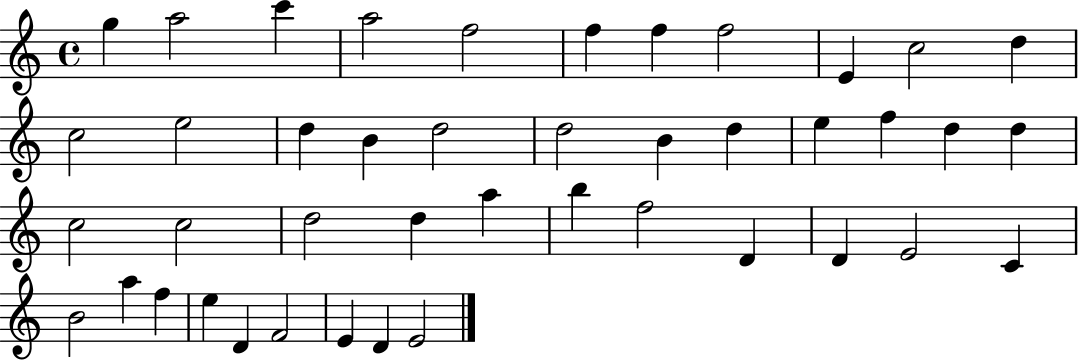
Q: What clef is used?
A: treble